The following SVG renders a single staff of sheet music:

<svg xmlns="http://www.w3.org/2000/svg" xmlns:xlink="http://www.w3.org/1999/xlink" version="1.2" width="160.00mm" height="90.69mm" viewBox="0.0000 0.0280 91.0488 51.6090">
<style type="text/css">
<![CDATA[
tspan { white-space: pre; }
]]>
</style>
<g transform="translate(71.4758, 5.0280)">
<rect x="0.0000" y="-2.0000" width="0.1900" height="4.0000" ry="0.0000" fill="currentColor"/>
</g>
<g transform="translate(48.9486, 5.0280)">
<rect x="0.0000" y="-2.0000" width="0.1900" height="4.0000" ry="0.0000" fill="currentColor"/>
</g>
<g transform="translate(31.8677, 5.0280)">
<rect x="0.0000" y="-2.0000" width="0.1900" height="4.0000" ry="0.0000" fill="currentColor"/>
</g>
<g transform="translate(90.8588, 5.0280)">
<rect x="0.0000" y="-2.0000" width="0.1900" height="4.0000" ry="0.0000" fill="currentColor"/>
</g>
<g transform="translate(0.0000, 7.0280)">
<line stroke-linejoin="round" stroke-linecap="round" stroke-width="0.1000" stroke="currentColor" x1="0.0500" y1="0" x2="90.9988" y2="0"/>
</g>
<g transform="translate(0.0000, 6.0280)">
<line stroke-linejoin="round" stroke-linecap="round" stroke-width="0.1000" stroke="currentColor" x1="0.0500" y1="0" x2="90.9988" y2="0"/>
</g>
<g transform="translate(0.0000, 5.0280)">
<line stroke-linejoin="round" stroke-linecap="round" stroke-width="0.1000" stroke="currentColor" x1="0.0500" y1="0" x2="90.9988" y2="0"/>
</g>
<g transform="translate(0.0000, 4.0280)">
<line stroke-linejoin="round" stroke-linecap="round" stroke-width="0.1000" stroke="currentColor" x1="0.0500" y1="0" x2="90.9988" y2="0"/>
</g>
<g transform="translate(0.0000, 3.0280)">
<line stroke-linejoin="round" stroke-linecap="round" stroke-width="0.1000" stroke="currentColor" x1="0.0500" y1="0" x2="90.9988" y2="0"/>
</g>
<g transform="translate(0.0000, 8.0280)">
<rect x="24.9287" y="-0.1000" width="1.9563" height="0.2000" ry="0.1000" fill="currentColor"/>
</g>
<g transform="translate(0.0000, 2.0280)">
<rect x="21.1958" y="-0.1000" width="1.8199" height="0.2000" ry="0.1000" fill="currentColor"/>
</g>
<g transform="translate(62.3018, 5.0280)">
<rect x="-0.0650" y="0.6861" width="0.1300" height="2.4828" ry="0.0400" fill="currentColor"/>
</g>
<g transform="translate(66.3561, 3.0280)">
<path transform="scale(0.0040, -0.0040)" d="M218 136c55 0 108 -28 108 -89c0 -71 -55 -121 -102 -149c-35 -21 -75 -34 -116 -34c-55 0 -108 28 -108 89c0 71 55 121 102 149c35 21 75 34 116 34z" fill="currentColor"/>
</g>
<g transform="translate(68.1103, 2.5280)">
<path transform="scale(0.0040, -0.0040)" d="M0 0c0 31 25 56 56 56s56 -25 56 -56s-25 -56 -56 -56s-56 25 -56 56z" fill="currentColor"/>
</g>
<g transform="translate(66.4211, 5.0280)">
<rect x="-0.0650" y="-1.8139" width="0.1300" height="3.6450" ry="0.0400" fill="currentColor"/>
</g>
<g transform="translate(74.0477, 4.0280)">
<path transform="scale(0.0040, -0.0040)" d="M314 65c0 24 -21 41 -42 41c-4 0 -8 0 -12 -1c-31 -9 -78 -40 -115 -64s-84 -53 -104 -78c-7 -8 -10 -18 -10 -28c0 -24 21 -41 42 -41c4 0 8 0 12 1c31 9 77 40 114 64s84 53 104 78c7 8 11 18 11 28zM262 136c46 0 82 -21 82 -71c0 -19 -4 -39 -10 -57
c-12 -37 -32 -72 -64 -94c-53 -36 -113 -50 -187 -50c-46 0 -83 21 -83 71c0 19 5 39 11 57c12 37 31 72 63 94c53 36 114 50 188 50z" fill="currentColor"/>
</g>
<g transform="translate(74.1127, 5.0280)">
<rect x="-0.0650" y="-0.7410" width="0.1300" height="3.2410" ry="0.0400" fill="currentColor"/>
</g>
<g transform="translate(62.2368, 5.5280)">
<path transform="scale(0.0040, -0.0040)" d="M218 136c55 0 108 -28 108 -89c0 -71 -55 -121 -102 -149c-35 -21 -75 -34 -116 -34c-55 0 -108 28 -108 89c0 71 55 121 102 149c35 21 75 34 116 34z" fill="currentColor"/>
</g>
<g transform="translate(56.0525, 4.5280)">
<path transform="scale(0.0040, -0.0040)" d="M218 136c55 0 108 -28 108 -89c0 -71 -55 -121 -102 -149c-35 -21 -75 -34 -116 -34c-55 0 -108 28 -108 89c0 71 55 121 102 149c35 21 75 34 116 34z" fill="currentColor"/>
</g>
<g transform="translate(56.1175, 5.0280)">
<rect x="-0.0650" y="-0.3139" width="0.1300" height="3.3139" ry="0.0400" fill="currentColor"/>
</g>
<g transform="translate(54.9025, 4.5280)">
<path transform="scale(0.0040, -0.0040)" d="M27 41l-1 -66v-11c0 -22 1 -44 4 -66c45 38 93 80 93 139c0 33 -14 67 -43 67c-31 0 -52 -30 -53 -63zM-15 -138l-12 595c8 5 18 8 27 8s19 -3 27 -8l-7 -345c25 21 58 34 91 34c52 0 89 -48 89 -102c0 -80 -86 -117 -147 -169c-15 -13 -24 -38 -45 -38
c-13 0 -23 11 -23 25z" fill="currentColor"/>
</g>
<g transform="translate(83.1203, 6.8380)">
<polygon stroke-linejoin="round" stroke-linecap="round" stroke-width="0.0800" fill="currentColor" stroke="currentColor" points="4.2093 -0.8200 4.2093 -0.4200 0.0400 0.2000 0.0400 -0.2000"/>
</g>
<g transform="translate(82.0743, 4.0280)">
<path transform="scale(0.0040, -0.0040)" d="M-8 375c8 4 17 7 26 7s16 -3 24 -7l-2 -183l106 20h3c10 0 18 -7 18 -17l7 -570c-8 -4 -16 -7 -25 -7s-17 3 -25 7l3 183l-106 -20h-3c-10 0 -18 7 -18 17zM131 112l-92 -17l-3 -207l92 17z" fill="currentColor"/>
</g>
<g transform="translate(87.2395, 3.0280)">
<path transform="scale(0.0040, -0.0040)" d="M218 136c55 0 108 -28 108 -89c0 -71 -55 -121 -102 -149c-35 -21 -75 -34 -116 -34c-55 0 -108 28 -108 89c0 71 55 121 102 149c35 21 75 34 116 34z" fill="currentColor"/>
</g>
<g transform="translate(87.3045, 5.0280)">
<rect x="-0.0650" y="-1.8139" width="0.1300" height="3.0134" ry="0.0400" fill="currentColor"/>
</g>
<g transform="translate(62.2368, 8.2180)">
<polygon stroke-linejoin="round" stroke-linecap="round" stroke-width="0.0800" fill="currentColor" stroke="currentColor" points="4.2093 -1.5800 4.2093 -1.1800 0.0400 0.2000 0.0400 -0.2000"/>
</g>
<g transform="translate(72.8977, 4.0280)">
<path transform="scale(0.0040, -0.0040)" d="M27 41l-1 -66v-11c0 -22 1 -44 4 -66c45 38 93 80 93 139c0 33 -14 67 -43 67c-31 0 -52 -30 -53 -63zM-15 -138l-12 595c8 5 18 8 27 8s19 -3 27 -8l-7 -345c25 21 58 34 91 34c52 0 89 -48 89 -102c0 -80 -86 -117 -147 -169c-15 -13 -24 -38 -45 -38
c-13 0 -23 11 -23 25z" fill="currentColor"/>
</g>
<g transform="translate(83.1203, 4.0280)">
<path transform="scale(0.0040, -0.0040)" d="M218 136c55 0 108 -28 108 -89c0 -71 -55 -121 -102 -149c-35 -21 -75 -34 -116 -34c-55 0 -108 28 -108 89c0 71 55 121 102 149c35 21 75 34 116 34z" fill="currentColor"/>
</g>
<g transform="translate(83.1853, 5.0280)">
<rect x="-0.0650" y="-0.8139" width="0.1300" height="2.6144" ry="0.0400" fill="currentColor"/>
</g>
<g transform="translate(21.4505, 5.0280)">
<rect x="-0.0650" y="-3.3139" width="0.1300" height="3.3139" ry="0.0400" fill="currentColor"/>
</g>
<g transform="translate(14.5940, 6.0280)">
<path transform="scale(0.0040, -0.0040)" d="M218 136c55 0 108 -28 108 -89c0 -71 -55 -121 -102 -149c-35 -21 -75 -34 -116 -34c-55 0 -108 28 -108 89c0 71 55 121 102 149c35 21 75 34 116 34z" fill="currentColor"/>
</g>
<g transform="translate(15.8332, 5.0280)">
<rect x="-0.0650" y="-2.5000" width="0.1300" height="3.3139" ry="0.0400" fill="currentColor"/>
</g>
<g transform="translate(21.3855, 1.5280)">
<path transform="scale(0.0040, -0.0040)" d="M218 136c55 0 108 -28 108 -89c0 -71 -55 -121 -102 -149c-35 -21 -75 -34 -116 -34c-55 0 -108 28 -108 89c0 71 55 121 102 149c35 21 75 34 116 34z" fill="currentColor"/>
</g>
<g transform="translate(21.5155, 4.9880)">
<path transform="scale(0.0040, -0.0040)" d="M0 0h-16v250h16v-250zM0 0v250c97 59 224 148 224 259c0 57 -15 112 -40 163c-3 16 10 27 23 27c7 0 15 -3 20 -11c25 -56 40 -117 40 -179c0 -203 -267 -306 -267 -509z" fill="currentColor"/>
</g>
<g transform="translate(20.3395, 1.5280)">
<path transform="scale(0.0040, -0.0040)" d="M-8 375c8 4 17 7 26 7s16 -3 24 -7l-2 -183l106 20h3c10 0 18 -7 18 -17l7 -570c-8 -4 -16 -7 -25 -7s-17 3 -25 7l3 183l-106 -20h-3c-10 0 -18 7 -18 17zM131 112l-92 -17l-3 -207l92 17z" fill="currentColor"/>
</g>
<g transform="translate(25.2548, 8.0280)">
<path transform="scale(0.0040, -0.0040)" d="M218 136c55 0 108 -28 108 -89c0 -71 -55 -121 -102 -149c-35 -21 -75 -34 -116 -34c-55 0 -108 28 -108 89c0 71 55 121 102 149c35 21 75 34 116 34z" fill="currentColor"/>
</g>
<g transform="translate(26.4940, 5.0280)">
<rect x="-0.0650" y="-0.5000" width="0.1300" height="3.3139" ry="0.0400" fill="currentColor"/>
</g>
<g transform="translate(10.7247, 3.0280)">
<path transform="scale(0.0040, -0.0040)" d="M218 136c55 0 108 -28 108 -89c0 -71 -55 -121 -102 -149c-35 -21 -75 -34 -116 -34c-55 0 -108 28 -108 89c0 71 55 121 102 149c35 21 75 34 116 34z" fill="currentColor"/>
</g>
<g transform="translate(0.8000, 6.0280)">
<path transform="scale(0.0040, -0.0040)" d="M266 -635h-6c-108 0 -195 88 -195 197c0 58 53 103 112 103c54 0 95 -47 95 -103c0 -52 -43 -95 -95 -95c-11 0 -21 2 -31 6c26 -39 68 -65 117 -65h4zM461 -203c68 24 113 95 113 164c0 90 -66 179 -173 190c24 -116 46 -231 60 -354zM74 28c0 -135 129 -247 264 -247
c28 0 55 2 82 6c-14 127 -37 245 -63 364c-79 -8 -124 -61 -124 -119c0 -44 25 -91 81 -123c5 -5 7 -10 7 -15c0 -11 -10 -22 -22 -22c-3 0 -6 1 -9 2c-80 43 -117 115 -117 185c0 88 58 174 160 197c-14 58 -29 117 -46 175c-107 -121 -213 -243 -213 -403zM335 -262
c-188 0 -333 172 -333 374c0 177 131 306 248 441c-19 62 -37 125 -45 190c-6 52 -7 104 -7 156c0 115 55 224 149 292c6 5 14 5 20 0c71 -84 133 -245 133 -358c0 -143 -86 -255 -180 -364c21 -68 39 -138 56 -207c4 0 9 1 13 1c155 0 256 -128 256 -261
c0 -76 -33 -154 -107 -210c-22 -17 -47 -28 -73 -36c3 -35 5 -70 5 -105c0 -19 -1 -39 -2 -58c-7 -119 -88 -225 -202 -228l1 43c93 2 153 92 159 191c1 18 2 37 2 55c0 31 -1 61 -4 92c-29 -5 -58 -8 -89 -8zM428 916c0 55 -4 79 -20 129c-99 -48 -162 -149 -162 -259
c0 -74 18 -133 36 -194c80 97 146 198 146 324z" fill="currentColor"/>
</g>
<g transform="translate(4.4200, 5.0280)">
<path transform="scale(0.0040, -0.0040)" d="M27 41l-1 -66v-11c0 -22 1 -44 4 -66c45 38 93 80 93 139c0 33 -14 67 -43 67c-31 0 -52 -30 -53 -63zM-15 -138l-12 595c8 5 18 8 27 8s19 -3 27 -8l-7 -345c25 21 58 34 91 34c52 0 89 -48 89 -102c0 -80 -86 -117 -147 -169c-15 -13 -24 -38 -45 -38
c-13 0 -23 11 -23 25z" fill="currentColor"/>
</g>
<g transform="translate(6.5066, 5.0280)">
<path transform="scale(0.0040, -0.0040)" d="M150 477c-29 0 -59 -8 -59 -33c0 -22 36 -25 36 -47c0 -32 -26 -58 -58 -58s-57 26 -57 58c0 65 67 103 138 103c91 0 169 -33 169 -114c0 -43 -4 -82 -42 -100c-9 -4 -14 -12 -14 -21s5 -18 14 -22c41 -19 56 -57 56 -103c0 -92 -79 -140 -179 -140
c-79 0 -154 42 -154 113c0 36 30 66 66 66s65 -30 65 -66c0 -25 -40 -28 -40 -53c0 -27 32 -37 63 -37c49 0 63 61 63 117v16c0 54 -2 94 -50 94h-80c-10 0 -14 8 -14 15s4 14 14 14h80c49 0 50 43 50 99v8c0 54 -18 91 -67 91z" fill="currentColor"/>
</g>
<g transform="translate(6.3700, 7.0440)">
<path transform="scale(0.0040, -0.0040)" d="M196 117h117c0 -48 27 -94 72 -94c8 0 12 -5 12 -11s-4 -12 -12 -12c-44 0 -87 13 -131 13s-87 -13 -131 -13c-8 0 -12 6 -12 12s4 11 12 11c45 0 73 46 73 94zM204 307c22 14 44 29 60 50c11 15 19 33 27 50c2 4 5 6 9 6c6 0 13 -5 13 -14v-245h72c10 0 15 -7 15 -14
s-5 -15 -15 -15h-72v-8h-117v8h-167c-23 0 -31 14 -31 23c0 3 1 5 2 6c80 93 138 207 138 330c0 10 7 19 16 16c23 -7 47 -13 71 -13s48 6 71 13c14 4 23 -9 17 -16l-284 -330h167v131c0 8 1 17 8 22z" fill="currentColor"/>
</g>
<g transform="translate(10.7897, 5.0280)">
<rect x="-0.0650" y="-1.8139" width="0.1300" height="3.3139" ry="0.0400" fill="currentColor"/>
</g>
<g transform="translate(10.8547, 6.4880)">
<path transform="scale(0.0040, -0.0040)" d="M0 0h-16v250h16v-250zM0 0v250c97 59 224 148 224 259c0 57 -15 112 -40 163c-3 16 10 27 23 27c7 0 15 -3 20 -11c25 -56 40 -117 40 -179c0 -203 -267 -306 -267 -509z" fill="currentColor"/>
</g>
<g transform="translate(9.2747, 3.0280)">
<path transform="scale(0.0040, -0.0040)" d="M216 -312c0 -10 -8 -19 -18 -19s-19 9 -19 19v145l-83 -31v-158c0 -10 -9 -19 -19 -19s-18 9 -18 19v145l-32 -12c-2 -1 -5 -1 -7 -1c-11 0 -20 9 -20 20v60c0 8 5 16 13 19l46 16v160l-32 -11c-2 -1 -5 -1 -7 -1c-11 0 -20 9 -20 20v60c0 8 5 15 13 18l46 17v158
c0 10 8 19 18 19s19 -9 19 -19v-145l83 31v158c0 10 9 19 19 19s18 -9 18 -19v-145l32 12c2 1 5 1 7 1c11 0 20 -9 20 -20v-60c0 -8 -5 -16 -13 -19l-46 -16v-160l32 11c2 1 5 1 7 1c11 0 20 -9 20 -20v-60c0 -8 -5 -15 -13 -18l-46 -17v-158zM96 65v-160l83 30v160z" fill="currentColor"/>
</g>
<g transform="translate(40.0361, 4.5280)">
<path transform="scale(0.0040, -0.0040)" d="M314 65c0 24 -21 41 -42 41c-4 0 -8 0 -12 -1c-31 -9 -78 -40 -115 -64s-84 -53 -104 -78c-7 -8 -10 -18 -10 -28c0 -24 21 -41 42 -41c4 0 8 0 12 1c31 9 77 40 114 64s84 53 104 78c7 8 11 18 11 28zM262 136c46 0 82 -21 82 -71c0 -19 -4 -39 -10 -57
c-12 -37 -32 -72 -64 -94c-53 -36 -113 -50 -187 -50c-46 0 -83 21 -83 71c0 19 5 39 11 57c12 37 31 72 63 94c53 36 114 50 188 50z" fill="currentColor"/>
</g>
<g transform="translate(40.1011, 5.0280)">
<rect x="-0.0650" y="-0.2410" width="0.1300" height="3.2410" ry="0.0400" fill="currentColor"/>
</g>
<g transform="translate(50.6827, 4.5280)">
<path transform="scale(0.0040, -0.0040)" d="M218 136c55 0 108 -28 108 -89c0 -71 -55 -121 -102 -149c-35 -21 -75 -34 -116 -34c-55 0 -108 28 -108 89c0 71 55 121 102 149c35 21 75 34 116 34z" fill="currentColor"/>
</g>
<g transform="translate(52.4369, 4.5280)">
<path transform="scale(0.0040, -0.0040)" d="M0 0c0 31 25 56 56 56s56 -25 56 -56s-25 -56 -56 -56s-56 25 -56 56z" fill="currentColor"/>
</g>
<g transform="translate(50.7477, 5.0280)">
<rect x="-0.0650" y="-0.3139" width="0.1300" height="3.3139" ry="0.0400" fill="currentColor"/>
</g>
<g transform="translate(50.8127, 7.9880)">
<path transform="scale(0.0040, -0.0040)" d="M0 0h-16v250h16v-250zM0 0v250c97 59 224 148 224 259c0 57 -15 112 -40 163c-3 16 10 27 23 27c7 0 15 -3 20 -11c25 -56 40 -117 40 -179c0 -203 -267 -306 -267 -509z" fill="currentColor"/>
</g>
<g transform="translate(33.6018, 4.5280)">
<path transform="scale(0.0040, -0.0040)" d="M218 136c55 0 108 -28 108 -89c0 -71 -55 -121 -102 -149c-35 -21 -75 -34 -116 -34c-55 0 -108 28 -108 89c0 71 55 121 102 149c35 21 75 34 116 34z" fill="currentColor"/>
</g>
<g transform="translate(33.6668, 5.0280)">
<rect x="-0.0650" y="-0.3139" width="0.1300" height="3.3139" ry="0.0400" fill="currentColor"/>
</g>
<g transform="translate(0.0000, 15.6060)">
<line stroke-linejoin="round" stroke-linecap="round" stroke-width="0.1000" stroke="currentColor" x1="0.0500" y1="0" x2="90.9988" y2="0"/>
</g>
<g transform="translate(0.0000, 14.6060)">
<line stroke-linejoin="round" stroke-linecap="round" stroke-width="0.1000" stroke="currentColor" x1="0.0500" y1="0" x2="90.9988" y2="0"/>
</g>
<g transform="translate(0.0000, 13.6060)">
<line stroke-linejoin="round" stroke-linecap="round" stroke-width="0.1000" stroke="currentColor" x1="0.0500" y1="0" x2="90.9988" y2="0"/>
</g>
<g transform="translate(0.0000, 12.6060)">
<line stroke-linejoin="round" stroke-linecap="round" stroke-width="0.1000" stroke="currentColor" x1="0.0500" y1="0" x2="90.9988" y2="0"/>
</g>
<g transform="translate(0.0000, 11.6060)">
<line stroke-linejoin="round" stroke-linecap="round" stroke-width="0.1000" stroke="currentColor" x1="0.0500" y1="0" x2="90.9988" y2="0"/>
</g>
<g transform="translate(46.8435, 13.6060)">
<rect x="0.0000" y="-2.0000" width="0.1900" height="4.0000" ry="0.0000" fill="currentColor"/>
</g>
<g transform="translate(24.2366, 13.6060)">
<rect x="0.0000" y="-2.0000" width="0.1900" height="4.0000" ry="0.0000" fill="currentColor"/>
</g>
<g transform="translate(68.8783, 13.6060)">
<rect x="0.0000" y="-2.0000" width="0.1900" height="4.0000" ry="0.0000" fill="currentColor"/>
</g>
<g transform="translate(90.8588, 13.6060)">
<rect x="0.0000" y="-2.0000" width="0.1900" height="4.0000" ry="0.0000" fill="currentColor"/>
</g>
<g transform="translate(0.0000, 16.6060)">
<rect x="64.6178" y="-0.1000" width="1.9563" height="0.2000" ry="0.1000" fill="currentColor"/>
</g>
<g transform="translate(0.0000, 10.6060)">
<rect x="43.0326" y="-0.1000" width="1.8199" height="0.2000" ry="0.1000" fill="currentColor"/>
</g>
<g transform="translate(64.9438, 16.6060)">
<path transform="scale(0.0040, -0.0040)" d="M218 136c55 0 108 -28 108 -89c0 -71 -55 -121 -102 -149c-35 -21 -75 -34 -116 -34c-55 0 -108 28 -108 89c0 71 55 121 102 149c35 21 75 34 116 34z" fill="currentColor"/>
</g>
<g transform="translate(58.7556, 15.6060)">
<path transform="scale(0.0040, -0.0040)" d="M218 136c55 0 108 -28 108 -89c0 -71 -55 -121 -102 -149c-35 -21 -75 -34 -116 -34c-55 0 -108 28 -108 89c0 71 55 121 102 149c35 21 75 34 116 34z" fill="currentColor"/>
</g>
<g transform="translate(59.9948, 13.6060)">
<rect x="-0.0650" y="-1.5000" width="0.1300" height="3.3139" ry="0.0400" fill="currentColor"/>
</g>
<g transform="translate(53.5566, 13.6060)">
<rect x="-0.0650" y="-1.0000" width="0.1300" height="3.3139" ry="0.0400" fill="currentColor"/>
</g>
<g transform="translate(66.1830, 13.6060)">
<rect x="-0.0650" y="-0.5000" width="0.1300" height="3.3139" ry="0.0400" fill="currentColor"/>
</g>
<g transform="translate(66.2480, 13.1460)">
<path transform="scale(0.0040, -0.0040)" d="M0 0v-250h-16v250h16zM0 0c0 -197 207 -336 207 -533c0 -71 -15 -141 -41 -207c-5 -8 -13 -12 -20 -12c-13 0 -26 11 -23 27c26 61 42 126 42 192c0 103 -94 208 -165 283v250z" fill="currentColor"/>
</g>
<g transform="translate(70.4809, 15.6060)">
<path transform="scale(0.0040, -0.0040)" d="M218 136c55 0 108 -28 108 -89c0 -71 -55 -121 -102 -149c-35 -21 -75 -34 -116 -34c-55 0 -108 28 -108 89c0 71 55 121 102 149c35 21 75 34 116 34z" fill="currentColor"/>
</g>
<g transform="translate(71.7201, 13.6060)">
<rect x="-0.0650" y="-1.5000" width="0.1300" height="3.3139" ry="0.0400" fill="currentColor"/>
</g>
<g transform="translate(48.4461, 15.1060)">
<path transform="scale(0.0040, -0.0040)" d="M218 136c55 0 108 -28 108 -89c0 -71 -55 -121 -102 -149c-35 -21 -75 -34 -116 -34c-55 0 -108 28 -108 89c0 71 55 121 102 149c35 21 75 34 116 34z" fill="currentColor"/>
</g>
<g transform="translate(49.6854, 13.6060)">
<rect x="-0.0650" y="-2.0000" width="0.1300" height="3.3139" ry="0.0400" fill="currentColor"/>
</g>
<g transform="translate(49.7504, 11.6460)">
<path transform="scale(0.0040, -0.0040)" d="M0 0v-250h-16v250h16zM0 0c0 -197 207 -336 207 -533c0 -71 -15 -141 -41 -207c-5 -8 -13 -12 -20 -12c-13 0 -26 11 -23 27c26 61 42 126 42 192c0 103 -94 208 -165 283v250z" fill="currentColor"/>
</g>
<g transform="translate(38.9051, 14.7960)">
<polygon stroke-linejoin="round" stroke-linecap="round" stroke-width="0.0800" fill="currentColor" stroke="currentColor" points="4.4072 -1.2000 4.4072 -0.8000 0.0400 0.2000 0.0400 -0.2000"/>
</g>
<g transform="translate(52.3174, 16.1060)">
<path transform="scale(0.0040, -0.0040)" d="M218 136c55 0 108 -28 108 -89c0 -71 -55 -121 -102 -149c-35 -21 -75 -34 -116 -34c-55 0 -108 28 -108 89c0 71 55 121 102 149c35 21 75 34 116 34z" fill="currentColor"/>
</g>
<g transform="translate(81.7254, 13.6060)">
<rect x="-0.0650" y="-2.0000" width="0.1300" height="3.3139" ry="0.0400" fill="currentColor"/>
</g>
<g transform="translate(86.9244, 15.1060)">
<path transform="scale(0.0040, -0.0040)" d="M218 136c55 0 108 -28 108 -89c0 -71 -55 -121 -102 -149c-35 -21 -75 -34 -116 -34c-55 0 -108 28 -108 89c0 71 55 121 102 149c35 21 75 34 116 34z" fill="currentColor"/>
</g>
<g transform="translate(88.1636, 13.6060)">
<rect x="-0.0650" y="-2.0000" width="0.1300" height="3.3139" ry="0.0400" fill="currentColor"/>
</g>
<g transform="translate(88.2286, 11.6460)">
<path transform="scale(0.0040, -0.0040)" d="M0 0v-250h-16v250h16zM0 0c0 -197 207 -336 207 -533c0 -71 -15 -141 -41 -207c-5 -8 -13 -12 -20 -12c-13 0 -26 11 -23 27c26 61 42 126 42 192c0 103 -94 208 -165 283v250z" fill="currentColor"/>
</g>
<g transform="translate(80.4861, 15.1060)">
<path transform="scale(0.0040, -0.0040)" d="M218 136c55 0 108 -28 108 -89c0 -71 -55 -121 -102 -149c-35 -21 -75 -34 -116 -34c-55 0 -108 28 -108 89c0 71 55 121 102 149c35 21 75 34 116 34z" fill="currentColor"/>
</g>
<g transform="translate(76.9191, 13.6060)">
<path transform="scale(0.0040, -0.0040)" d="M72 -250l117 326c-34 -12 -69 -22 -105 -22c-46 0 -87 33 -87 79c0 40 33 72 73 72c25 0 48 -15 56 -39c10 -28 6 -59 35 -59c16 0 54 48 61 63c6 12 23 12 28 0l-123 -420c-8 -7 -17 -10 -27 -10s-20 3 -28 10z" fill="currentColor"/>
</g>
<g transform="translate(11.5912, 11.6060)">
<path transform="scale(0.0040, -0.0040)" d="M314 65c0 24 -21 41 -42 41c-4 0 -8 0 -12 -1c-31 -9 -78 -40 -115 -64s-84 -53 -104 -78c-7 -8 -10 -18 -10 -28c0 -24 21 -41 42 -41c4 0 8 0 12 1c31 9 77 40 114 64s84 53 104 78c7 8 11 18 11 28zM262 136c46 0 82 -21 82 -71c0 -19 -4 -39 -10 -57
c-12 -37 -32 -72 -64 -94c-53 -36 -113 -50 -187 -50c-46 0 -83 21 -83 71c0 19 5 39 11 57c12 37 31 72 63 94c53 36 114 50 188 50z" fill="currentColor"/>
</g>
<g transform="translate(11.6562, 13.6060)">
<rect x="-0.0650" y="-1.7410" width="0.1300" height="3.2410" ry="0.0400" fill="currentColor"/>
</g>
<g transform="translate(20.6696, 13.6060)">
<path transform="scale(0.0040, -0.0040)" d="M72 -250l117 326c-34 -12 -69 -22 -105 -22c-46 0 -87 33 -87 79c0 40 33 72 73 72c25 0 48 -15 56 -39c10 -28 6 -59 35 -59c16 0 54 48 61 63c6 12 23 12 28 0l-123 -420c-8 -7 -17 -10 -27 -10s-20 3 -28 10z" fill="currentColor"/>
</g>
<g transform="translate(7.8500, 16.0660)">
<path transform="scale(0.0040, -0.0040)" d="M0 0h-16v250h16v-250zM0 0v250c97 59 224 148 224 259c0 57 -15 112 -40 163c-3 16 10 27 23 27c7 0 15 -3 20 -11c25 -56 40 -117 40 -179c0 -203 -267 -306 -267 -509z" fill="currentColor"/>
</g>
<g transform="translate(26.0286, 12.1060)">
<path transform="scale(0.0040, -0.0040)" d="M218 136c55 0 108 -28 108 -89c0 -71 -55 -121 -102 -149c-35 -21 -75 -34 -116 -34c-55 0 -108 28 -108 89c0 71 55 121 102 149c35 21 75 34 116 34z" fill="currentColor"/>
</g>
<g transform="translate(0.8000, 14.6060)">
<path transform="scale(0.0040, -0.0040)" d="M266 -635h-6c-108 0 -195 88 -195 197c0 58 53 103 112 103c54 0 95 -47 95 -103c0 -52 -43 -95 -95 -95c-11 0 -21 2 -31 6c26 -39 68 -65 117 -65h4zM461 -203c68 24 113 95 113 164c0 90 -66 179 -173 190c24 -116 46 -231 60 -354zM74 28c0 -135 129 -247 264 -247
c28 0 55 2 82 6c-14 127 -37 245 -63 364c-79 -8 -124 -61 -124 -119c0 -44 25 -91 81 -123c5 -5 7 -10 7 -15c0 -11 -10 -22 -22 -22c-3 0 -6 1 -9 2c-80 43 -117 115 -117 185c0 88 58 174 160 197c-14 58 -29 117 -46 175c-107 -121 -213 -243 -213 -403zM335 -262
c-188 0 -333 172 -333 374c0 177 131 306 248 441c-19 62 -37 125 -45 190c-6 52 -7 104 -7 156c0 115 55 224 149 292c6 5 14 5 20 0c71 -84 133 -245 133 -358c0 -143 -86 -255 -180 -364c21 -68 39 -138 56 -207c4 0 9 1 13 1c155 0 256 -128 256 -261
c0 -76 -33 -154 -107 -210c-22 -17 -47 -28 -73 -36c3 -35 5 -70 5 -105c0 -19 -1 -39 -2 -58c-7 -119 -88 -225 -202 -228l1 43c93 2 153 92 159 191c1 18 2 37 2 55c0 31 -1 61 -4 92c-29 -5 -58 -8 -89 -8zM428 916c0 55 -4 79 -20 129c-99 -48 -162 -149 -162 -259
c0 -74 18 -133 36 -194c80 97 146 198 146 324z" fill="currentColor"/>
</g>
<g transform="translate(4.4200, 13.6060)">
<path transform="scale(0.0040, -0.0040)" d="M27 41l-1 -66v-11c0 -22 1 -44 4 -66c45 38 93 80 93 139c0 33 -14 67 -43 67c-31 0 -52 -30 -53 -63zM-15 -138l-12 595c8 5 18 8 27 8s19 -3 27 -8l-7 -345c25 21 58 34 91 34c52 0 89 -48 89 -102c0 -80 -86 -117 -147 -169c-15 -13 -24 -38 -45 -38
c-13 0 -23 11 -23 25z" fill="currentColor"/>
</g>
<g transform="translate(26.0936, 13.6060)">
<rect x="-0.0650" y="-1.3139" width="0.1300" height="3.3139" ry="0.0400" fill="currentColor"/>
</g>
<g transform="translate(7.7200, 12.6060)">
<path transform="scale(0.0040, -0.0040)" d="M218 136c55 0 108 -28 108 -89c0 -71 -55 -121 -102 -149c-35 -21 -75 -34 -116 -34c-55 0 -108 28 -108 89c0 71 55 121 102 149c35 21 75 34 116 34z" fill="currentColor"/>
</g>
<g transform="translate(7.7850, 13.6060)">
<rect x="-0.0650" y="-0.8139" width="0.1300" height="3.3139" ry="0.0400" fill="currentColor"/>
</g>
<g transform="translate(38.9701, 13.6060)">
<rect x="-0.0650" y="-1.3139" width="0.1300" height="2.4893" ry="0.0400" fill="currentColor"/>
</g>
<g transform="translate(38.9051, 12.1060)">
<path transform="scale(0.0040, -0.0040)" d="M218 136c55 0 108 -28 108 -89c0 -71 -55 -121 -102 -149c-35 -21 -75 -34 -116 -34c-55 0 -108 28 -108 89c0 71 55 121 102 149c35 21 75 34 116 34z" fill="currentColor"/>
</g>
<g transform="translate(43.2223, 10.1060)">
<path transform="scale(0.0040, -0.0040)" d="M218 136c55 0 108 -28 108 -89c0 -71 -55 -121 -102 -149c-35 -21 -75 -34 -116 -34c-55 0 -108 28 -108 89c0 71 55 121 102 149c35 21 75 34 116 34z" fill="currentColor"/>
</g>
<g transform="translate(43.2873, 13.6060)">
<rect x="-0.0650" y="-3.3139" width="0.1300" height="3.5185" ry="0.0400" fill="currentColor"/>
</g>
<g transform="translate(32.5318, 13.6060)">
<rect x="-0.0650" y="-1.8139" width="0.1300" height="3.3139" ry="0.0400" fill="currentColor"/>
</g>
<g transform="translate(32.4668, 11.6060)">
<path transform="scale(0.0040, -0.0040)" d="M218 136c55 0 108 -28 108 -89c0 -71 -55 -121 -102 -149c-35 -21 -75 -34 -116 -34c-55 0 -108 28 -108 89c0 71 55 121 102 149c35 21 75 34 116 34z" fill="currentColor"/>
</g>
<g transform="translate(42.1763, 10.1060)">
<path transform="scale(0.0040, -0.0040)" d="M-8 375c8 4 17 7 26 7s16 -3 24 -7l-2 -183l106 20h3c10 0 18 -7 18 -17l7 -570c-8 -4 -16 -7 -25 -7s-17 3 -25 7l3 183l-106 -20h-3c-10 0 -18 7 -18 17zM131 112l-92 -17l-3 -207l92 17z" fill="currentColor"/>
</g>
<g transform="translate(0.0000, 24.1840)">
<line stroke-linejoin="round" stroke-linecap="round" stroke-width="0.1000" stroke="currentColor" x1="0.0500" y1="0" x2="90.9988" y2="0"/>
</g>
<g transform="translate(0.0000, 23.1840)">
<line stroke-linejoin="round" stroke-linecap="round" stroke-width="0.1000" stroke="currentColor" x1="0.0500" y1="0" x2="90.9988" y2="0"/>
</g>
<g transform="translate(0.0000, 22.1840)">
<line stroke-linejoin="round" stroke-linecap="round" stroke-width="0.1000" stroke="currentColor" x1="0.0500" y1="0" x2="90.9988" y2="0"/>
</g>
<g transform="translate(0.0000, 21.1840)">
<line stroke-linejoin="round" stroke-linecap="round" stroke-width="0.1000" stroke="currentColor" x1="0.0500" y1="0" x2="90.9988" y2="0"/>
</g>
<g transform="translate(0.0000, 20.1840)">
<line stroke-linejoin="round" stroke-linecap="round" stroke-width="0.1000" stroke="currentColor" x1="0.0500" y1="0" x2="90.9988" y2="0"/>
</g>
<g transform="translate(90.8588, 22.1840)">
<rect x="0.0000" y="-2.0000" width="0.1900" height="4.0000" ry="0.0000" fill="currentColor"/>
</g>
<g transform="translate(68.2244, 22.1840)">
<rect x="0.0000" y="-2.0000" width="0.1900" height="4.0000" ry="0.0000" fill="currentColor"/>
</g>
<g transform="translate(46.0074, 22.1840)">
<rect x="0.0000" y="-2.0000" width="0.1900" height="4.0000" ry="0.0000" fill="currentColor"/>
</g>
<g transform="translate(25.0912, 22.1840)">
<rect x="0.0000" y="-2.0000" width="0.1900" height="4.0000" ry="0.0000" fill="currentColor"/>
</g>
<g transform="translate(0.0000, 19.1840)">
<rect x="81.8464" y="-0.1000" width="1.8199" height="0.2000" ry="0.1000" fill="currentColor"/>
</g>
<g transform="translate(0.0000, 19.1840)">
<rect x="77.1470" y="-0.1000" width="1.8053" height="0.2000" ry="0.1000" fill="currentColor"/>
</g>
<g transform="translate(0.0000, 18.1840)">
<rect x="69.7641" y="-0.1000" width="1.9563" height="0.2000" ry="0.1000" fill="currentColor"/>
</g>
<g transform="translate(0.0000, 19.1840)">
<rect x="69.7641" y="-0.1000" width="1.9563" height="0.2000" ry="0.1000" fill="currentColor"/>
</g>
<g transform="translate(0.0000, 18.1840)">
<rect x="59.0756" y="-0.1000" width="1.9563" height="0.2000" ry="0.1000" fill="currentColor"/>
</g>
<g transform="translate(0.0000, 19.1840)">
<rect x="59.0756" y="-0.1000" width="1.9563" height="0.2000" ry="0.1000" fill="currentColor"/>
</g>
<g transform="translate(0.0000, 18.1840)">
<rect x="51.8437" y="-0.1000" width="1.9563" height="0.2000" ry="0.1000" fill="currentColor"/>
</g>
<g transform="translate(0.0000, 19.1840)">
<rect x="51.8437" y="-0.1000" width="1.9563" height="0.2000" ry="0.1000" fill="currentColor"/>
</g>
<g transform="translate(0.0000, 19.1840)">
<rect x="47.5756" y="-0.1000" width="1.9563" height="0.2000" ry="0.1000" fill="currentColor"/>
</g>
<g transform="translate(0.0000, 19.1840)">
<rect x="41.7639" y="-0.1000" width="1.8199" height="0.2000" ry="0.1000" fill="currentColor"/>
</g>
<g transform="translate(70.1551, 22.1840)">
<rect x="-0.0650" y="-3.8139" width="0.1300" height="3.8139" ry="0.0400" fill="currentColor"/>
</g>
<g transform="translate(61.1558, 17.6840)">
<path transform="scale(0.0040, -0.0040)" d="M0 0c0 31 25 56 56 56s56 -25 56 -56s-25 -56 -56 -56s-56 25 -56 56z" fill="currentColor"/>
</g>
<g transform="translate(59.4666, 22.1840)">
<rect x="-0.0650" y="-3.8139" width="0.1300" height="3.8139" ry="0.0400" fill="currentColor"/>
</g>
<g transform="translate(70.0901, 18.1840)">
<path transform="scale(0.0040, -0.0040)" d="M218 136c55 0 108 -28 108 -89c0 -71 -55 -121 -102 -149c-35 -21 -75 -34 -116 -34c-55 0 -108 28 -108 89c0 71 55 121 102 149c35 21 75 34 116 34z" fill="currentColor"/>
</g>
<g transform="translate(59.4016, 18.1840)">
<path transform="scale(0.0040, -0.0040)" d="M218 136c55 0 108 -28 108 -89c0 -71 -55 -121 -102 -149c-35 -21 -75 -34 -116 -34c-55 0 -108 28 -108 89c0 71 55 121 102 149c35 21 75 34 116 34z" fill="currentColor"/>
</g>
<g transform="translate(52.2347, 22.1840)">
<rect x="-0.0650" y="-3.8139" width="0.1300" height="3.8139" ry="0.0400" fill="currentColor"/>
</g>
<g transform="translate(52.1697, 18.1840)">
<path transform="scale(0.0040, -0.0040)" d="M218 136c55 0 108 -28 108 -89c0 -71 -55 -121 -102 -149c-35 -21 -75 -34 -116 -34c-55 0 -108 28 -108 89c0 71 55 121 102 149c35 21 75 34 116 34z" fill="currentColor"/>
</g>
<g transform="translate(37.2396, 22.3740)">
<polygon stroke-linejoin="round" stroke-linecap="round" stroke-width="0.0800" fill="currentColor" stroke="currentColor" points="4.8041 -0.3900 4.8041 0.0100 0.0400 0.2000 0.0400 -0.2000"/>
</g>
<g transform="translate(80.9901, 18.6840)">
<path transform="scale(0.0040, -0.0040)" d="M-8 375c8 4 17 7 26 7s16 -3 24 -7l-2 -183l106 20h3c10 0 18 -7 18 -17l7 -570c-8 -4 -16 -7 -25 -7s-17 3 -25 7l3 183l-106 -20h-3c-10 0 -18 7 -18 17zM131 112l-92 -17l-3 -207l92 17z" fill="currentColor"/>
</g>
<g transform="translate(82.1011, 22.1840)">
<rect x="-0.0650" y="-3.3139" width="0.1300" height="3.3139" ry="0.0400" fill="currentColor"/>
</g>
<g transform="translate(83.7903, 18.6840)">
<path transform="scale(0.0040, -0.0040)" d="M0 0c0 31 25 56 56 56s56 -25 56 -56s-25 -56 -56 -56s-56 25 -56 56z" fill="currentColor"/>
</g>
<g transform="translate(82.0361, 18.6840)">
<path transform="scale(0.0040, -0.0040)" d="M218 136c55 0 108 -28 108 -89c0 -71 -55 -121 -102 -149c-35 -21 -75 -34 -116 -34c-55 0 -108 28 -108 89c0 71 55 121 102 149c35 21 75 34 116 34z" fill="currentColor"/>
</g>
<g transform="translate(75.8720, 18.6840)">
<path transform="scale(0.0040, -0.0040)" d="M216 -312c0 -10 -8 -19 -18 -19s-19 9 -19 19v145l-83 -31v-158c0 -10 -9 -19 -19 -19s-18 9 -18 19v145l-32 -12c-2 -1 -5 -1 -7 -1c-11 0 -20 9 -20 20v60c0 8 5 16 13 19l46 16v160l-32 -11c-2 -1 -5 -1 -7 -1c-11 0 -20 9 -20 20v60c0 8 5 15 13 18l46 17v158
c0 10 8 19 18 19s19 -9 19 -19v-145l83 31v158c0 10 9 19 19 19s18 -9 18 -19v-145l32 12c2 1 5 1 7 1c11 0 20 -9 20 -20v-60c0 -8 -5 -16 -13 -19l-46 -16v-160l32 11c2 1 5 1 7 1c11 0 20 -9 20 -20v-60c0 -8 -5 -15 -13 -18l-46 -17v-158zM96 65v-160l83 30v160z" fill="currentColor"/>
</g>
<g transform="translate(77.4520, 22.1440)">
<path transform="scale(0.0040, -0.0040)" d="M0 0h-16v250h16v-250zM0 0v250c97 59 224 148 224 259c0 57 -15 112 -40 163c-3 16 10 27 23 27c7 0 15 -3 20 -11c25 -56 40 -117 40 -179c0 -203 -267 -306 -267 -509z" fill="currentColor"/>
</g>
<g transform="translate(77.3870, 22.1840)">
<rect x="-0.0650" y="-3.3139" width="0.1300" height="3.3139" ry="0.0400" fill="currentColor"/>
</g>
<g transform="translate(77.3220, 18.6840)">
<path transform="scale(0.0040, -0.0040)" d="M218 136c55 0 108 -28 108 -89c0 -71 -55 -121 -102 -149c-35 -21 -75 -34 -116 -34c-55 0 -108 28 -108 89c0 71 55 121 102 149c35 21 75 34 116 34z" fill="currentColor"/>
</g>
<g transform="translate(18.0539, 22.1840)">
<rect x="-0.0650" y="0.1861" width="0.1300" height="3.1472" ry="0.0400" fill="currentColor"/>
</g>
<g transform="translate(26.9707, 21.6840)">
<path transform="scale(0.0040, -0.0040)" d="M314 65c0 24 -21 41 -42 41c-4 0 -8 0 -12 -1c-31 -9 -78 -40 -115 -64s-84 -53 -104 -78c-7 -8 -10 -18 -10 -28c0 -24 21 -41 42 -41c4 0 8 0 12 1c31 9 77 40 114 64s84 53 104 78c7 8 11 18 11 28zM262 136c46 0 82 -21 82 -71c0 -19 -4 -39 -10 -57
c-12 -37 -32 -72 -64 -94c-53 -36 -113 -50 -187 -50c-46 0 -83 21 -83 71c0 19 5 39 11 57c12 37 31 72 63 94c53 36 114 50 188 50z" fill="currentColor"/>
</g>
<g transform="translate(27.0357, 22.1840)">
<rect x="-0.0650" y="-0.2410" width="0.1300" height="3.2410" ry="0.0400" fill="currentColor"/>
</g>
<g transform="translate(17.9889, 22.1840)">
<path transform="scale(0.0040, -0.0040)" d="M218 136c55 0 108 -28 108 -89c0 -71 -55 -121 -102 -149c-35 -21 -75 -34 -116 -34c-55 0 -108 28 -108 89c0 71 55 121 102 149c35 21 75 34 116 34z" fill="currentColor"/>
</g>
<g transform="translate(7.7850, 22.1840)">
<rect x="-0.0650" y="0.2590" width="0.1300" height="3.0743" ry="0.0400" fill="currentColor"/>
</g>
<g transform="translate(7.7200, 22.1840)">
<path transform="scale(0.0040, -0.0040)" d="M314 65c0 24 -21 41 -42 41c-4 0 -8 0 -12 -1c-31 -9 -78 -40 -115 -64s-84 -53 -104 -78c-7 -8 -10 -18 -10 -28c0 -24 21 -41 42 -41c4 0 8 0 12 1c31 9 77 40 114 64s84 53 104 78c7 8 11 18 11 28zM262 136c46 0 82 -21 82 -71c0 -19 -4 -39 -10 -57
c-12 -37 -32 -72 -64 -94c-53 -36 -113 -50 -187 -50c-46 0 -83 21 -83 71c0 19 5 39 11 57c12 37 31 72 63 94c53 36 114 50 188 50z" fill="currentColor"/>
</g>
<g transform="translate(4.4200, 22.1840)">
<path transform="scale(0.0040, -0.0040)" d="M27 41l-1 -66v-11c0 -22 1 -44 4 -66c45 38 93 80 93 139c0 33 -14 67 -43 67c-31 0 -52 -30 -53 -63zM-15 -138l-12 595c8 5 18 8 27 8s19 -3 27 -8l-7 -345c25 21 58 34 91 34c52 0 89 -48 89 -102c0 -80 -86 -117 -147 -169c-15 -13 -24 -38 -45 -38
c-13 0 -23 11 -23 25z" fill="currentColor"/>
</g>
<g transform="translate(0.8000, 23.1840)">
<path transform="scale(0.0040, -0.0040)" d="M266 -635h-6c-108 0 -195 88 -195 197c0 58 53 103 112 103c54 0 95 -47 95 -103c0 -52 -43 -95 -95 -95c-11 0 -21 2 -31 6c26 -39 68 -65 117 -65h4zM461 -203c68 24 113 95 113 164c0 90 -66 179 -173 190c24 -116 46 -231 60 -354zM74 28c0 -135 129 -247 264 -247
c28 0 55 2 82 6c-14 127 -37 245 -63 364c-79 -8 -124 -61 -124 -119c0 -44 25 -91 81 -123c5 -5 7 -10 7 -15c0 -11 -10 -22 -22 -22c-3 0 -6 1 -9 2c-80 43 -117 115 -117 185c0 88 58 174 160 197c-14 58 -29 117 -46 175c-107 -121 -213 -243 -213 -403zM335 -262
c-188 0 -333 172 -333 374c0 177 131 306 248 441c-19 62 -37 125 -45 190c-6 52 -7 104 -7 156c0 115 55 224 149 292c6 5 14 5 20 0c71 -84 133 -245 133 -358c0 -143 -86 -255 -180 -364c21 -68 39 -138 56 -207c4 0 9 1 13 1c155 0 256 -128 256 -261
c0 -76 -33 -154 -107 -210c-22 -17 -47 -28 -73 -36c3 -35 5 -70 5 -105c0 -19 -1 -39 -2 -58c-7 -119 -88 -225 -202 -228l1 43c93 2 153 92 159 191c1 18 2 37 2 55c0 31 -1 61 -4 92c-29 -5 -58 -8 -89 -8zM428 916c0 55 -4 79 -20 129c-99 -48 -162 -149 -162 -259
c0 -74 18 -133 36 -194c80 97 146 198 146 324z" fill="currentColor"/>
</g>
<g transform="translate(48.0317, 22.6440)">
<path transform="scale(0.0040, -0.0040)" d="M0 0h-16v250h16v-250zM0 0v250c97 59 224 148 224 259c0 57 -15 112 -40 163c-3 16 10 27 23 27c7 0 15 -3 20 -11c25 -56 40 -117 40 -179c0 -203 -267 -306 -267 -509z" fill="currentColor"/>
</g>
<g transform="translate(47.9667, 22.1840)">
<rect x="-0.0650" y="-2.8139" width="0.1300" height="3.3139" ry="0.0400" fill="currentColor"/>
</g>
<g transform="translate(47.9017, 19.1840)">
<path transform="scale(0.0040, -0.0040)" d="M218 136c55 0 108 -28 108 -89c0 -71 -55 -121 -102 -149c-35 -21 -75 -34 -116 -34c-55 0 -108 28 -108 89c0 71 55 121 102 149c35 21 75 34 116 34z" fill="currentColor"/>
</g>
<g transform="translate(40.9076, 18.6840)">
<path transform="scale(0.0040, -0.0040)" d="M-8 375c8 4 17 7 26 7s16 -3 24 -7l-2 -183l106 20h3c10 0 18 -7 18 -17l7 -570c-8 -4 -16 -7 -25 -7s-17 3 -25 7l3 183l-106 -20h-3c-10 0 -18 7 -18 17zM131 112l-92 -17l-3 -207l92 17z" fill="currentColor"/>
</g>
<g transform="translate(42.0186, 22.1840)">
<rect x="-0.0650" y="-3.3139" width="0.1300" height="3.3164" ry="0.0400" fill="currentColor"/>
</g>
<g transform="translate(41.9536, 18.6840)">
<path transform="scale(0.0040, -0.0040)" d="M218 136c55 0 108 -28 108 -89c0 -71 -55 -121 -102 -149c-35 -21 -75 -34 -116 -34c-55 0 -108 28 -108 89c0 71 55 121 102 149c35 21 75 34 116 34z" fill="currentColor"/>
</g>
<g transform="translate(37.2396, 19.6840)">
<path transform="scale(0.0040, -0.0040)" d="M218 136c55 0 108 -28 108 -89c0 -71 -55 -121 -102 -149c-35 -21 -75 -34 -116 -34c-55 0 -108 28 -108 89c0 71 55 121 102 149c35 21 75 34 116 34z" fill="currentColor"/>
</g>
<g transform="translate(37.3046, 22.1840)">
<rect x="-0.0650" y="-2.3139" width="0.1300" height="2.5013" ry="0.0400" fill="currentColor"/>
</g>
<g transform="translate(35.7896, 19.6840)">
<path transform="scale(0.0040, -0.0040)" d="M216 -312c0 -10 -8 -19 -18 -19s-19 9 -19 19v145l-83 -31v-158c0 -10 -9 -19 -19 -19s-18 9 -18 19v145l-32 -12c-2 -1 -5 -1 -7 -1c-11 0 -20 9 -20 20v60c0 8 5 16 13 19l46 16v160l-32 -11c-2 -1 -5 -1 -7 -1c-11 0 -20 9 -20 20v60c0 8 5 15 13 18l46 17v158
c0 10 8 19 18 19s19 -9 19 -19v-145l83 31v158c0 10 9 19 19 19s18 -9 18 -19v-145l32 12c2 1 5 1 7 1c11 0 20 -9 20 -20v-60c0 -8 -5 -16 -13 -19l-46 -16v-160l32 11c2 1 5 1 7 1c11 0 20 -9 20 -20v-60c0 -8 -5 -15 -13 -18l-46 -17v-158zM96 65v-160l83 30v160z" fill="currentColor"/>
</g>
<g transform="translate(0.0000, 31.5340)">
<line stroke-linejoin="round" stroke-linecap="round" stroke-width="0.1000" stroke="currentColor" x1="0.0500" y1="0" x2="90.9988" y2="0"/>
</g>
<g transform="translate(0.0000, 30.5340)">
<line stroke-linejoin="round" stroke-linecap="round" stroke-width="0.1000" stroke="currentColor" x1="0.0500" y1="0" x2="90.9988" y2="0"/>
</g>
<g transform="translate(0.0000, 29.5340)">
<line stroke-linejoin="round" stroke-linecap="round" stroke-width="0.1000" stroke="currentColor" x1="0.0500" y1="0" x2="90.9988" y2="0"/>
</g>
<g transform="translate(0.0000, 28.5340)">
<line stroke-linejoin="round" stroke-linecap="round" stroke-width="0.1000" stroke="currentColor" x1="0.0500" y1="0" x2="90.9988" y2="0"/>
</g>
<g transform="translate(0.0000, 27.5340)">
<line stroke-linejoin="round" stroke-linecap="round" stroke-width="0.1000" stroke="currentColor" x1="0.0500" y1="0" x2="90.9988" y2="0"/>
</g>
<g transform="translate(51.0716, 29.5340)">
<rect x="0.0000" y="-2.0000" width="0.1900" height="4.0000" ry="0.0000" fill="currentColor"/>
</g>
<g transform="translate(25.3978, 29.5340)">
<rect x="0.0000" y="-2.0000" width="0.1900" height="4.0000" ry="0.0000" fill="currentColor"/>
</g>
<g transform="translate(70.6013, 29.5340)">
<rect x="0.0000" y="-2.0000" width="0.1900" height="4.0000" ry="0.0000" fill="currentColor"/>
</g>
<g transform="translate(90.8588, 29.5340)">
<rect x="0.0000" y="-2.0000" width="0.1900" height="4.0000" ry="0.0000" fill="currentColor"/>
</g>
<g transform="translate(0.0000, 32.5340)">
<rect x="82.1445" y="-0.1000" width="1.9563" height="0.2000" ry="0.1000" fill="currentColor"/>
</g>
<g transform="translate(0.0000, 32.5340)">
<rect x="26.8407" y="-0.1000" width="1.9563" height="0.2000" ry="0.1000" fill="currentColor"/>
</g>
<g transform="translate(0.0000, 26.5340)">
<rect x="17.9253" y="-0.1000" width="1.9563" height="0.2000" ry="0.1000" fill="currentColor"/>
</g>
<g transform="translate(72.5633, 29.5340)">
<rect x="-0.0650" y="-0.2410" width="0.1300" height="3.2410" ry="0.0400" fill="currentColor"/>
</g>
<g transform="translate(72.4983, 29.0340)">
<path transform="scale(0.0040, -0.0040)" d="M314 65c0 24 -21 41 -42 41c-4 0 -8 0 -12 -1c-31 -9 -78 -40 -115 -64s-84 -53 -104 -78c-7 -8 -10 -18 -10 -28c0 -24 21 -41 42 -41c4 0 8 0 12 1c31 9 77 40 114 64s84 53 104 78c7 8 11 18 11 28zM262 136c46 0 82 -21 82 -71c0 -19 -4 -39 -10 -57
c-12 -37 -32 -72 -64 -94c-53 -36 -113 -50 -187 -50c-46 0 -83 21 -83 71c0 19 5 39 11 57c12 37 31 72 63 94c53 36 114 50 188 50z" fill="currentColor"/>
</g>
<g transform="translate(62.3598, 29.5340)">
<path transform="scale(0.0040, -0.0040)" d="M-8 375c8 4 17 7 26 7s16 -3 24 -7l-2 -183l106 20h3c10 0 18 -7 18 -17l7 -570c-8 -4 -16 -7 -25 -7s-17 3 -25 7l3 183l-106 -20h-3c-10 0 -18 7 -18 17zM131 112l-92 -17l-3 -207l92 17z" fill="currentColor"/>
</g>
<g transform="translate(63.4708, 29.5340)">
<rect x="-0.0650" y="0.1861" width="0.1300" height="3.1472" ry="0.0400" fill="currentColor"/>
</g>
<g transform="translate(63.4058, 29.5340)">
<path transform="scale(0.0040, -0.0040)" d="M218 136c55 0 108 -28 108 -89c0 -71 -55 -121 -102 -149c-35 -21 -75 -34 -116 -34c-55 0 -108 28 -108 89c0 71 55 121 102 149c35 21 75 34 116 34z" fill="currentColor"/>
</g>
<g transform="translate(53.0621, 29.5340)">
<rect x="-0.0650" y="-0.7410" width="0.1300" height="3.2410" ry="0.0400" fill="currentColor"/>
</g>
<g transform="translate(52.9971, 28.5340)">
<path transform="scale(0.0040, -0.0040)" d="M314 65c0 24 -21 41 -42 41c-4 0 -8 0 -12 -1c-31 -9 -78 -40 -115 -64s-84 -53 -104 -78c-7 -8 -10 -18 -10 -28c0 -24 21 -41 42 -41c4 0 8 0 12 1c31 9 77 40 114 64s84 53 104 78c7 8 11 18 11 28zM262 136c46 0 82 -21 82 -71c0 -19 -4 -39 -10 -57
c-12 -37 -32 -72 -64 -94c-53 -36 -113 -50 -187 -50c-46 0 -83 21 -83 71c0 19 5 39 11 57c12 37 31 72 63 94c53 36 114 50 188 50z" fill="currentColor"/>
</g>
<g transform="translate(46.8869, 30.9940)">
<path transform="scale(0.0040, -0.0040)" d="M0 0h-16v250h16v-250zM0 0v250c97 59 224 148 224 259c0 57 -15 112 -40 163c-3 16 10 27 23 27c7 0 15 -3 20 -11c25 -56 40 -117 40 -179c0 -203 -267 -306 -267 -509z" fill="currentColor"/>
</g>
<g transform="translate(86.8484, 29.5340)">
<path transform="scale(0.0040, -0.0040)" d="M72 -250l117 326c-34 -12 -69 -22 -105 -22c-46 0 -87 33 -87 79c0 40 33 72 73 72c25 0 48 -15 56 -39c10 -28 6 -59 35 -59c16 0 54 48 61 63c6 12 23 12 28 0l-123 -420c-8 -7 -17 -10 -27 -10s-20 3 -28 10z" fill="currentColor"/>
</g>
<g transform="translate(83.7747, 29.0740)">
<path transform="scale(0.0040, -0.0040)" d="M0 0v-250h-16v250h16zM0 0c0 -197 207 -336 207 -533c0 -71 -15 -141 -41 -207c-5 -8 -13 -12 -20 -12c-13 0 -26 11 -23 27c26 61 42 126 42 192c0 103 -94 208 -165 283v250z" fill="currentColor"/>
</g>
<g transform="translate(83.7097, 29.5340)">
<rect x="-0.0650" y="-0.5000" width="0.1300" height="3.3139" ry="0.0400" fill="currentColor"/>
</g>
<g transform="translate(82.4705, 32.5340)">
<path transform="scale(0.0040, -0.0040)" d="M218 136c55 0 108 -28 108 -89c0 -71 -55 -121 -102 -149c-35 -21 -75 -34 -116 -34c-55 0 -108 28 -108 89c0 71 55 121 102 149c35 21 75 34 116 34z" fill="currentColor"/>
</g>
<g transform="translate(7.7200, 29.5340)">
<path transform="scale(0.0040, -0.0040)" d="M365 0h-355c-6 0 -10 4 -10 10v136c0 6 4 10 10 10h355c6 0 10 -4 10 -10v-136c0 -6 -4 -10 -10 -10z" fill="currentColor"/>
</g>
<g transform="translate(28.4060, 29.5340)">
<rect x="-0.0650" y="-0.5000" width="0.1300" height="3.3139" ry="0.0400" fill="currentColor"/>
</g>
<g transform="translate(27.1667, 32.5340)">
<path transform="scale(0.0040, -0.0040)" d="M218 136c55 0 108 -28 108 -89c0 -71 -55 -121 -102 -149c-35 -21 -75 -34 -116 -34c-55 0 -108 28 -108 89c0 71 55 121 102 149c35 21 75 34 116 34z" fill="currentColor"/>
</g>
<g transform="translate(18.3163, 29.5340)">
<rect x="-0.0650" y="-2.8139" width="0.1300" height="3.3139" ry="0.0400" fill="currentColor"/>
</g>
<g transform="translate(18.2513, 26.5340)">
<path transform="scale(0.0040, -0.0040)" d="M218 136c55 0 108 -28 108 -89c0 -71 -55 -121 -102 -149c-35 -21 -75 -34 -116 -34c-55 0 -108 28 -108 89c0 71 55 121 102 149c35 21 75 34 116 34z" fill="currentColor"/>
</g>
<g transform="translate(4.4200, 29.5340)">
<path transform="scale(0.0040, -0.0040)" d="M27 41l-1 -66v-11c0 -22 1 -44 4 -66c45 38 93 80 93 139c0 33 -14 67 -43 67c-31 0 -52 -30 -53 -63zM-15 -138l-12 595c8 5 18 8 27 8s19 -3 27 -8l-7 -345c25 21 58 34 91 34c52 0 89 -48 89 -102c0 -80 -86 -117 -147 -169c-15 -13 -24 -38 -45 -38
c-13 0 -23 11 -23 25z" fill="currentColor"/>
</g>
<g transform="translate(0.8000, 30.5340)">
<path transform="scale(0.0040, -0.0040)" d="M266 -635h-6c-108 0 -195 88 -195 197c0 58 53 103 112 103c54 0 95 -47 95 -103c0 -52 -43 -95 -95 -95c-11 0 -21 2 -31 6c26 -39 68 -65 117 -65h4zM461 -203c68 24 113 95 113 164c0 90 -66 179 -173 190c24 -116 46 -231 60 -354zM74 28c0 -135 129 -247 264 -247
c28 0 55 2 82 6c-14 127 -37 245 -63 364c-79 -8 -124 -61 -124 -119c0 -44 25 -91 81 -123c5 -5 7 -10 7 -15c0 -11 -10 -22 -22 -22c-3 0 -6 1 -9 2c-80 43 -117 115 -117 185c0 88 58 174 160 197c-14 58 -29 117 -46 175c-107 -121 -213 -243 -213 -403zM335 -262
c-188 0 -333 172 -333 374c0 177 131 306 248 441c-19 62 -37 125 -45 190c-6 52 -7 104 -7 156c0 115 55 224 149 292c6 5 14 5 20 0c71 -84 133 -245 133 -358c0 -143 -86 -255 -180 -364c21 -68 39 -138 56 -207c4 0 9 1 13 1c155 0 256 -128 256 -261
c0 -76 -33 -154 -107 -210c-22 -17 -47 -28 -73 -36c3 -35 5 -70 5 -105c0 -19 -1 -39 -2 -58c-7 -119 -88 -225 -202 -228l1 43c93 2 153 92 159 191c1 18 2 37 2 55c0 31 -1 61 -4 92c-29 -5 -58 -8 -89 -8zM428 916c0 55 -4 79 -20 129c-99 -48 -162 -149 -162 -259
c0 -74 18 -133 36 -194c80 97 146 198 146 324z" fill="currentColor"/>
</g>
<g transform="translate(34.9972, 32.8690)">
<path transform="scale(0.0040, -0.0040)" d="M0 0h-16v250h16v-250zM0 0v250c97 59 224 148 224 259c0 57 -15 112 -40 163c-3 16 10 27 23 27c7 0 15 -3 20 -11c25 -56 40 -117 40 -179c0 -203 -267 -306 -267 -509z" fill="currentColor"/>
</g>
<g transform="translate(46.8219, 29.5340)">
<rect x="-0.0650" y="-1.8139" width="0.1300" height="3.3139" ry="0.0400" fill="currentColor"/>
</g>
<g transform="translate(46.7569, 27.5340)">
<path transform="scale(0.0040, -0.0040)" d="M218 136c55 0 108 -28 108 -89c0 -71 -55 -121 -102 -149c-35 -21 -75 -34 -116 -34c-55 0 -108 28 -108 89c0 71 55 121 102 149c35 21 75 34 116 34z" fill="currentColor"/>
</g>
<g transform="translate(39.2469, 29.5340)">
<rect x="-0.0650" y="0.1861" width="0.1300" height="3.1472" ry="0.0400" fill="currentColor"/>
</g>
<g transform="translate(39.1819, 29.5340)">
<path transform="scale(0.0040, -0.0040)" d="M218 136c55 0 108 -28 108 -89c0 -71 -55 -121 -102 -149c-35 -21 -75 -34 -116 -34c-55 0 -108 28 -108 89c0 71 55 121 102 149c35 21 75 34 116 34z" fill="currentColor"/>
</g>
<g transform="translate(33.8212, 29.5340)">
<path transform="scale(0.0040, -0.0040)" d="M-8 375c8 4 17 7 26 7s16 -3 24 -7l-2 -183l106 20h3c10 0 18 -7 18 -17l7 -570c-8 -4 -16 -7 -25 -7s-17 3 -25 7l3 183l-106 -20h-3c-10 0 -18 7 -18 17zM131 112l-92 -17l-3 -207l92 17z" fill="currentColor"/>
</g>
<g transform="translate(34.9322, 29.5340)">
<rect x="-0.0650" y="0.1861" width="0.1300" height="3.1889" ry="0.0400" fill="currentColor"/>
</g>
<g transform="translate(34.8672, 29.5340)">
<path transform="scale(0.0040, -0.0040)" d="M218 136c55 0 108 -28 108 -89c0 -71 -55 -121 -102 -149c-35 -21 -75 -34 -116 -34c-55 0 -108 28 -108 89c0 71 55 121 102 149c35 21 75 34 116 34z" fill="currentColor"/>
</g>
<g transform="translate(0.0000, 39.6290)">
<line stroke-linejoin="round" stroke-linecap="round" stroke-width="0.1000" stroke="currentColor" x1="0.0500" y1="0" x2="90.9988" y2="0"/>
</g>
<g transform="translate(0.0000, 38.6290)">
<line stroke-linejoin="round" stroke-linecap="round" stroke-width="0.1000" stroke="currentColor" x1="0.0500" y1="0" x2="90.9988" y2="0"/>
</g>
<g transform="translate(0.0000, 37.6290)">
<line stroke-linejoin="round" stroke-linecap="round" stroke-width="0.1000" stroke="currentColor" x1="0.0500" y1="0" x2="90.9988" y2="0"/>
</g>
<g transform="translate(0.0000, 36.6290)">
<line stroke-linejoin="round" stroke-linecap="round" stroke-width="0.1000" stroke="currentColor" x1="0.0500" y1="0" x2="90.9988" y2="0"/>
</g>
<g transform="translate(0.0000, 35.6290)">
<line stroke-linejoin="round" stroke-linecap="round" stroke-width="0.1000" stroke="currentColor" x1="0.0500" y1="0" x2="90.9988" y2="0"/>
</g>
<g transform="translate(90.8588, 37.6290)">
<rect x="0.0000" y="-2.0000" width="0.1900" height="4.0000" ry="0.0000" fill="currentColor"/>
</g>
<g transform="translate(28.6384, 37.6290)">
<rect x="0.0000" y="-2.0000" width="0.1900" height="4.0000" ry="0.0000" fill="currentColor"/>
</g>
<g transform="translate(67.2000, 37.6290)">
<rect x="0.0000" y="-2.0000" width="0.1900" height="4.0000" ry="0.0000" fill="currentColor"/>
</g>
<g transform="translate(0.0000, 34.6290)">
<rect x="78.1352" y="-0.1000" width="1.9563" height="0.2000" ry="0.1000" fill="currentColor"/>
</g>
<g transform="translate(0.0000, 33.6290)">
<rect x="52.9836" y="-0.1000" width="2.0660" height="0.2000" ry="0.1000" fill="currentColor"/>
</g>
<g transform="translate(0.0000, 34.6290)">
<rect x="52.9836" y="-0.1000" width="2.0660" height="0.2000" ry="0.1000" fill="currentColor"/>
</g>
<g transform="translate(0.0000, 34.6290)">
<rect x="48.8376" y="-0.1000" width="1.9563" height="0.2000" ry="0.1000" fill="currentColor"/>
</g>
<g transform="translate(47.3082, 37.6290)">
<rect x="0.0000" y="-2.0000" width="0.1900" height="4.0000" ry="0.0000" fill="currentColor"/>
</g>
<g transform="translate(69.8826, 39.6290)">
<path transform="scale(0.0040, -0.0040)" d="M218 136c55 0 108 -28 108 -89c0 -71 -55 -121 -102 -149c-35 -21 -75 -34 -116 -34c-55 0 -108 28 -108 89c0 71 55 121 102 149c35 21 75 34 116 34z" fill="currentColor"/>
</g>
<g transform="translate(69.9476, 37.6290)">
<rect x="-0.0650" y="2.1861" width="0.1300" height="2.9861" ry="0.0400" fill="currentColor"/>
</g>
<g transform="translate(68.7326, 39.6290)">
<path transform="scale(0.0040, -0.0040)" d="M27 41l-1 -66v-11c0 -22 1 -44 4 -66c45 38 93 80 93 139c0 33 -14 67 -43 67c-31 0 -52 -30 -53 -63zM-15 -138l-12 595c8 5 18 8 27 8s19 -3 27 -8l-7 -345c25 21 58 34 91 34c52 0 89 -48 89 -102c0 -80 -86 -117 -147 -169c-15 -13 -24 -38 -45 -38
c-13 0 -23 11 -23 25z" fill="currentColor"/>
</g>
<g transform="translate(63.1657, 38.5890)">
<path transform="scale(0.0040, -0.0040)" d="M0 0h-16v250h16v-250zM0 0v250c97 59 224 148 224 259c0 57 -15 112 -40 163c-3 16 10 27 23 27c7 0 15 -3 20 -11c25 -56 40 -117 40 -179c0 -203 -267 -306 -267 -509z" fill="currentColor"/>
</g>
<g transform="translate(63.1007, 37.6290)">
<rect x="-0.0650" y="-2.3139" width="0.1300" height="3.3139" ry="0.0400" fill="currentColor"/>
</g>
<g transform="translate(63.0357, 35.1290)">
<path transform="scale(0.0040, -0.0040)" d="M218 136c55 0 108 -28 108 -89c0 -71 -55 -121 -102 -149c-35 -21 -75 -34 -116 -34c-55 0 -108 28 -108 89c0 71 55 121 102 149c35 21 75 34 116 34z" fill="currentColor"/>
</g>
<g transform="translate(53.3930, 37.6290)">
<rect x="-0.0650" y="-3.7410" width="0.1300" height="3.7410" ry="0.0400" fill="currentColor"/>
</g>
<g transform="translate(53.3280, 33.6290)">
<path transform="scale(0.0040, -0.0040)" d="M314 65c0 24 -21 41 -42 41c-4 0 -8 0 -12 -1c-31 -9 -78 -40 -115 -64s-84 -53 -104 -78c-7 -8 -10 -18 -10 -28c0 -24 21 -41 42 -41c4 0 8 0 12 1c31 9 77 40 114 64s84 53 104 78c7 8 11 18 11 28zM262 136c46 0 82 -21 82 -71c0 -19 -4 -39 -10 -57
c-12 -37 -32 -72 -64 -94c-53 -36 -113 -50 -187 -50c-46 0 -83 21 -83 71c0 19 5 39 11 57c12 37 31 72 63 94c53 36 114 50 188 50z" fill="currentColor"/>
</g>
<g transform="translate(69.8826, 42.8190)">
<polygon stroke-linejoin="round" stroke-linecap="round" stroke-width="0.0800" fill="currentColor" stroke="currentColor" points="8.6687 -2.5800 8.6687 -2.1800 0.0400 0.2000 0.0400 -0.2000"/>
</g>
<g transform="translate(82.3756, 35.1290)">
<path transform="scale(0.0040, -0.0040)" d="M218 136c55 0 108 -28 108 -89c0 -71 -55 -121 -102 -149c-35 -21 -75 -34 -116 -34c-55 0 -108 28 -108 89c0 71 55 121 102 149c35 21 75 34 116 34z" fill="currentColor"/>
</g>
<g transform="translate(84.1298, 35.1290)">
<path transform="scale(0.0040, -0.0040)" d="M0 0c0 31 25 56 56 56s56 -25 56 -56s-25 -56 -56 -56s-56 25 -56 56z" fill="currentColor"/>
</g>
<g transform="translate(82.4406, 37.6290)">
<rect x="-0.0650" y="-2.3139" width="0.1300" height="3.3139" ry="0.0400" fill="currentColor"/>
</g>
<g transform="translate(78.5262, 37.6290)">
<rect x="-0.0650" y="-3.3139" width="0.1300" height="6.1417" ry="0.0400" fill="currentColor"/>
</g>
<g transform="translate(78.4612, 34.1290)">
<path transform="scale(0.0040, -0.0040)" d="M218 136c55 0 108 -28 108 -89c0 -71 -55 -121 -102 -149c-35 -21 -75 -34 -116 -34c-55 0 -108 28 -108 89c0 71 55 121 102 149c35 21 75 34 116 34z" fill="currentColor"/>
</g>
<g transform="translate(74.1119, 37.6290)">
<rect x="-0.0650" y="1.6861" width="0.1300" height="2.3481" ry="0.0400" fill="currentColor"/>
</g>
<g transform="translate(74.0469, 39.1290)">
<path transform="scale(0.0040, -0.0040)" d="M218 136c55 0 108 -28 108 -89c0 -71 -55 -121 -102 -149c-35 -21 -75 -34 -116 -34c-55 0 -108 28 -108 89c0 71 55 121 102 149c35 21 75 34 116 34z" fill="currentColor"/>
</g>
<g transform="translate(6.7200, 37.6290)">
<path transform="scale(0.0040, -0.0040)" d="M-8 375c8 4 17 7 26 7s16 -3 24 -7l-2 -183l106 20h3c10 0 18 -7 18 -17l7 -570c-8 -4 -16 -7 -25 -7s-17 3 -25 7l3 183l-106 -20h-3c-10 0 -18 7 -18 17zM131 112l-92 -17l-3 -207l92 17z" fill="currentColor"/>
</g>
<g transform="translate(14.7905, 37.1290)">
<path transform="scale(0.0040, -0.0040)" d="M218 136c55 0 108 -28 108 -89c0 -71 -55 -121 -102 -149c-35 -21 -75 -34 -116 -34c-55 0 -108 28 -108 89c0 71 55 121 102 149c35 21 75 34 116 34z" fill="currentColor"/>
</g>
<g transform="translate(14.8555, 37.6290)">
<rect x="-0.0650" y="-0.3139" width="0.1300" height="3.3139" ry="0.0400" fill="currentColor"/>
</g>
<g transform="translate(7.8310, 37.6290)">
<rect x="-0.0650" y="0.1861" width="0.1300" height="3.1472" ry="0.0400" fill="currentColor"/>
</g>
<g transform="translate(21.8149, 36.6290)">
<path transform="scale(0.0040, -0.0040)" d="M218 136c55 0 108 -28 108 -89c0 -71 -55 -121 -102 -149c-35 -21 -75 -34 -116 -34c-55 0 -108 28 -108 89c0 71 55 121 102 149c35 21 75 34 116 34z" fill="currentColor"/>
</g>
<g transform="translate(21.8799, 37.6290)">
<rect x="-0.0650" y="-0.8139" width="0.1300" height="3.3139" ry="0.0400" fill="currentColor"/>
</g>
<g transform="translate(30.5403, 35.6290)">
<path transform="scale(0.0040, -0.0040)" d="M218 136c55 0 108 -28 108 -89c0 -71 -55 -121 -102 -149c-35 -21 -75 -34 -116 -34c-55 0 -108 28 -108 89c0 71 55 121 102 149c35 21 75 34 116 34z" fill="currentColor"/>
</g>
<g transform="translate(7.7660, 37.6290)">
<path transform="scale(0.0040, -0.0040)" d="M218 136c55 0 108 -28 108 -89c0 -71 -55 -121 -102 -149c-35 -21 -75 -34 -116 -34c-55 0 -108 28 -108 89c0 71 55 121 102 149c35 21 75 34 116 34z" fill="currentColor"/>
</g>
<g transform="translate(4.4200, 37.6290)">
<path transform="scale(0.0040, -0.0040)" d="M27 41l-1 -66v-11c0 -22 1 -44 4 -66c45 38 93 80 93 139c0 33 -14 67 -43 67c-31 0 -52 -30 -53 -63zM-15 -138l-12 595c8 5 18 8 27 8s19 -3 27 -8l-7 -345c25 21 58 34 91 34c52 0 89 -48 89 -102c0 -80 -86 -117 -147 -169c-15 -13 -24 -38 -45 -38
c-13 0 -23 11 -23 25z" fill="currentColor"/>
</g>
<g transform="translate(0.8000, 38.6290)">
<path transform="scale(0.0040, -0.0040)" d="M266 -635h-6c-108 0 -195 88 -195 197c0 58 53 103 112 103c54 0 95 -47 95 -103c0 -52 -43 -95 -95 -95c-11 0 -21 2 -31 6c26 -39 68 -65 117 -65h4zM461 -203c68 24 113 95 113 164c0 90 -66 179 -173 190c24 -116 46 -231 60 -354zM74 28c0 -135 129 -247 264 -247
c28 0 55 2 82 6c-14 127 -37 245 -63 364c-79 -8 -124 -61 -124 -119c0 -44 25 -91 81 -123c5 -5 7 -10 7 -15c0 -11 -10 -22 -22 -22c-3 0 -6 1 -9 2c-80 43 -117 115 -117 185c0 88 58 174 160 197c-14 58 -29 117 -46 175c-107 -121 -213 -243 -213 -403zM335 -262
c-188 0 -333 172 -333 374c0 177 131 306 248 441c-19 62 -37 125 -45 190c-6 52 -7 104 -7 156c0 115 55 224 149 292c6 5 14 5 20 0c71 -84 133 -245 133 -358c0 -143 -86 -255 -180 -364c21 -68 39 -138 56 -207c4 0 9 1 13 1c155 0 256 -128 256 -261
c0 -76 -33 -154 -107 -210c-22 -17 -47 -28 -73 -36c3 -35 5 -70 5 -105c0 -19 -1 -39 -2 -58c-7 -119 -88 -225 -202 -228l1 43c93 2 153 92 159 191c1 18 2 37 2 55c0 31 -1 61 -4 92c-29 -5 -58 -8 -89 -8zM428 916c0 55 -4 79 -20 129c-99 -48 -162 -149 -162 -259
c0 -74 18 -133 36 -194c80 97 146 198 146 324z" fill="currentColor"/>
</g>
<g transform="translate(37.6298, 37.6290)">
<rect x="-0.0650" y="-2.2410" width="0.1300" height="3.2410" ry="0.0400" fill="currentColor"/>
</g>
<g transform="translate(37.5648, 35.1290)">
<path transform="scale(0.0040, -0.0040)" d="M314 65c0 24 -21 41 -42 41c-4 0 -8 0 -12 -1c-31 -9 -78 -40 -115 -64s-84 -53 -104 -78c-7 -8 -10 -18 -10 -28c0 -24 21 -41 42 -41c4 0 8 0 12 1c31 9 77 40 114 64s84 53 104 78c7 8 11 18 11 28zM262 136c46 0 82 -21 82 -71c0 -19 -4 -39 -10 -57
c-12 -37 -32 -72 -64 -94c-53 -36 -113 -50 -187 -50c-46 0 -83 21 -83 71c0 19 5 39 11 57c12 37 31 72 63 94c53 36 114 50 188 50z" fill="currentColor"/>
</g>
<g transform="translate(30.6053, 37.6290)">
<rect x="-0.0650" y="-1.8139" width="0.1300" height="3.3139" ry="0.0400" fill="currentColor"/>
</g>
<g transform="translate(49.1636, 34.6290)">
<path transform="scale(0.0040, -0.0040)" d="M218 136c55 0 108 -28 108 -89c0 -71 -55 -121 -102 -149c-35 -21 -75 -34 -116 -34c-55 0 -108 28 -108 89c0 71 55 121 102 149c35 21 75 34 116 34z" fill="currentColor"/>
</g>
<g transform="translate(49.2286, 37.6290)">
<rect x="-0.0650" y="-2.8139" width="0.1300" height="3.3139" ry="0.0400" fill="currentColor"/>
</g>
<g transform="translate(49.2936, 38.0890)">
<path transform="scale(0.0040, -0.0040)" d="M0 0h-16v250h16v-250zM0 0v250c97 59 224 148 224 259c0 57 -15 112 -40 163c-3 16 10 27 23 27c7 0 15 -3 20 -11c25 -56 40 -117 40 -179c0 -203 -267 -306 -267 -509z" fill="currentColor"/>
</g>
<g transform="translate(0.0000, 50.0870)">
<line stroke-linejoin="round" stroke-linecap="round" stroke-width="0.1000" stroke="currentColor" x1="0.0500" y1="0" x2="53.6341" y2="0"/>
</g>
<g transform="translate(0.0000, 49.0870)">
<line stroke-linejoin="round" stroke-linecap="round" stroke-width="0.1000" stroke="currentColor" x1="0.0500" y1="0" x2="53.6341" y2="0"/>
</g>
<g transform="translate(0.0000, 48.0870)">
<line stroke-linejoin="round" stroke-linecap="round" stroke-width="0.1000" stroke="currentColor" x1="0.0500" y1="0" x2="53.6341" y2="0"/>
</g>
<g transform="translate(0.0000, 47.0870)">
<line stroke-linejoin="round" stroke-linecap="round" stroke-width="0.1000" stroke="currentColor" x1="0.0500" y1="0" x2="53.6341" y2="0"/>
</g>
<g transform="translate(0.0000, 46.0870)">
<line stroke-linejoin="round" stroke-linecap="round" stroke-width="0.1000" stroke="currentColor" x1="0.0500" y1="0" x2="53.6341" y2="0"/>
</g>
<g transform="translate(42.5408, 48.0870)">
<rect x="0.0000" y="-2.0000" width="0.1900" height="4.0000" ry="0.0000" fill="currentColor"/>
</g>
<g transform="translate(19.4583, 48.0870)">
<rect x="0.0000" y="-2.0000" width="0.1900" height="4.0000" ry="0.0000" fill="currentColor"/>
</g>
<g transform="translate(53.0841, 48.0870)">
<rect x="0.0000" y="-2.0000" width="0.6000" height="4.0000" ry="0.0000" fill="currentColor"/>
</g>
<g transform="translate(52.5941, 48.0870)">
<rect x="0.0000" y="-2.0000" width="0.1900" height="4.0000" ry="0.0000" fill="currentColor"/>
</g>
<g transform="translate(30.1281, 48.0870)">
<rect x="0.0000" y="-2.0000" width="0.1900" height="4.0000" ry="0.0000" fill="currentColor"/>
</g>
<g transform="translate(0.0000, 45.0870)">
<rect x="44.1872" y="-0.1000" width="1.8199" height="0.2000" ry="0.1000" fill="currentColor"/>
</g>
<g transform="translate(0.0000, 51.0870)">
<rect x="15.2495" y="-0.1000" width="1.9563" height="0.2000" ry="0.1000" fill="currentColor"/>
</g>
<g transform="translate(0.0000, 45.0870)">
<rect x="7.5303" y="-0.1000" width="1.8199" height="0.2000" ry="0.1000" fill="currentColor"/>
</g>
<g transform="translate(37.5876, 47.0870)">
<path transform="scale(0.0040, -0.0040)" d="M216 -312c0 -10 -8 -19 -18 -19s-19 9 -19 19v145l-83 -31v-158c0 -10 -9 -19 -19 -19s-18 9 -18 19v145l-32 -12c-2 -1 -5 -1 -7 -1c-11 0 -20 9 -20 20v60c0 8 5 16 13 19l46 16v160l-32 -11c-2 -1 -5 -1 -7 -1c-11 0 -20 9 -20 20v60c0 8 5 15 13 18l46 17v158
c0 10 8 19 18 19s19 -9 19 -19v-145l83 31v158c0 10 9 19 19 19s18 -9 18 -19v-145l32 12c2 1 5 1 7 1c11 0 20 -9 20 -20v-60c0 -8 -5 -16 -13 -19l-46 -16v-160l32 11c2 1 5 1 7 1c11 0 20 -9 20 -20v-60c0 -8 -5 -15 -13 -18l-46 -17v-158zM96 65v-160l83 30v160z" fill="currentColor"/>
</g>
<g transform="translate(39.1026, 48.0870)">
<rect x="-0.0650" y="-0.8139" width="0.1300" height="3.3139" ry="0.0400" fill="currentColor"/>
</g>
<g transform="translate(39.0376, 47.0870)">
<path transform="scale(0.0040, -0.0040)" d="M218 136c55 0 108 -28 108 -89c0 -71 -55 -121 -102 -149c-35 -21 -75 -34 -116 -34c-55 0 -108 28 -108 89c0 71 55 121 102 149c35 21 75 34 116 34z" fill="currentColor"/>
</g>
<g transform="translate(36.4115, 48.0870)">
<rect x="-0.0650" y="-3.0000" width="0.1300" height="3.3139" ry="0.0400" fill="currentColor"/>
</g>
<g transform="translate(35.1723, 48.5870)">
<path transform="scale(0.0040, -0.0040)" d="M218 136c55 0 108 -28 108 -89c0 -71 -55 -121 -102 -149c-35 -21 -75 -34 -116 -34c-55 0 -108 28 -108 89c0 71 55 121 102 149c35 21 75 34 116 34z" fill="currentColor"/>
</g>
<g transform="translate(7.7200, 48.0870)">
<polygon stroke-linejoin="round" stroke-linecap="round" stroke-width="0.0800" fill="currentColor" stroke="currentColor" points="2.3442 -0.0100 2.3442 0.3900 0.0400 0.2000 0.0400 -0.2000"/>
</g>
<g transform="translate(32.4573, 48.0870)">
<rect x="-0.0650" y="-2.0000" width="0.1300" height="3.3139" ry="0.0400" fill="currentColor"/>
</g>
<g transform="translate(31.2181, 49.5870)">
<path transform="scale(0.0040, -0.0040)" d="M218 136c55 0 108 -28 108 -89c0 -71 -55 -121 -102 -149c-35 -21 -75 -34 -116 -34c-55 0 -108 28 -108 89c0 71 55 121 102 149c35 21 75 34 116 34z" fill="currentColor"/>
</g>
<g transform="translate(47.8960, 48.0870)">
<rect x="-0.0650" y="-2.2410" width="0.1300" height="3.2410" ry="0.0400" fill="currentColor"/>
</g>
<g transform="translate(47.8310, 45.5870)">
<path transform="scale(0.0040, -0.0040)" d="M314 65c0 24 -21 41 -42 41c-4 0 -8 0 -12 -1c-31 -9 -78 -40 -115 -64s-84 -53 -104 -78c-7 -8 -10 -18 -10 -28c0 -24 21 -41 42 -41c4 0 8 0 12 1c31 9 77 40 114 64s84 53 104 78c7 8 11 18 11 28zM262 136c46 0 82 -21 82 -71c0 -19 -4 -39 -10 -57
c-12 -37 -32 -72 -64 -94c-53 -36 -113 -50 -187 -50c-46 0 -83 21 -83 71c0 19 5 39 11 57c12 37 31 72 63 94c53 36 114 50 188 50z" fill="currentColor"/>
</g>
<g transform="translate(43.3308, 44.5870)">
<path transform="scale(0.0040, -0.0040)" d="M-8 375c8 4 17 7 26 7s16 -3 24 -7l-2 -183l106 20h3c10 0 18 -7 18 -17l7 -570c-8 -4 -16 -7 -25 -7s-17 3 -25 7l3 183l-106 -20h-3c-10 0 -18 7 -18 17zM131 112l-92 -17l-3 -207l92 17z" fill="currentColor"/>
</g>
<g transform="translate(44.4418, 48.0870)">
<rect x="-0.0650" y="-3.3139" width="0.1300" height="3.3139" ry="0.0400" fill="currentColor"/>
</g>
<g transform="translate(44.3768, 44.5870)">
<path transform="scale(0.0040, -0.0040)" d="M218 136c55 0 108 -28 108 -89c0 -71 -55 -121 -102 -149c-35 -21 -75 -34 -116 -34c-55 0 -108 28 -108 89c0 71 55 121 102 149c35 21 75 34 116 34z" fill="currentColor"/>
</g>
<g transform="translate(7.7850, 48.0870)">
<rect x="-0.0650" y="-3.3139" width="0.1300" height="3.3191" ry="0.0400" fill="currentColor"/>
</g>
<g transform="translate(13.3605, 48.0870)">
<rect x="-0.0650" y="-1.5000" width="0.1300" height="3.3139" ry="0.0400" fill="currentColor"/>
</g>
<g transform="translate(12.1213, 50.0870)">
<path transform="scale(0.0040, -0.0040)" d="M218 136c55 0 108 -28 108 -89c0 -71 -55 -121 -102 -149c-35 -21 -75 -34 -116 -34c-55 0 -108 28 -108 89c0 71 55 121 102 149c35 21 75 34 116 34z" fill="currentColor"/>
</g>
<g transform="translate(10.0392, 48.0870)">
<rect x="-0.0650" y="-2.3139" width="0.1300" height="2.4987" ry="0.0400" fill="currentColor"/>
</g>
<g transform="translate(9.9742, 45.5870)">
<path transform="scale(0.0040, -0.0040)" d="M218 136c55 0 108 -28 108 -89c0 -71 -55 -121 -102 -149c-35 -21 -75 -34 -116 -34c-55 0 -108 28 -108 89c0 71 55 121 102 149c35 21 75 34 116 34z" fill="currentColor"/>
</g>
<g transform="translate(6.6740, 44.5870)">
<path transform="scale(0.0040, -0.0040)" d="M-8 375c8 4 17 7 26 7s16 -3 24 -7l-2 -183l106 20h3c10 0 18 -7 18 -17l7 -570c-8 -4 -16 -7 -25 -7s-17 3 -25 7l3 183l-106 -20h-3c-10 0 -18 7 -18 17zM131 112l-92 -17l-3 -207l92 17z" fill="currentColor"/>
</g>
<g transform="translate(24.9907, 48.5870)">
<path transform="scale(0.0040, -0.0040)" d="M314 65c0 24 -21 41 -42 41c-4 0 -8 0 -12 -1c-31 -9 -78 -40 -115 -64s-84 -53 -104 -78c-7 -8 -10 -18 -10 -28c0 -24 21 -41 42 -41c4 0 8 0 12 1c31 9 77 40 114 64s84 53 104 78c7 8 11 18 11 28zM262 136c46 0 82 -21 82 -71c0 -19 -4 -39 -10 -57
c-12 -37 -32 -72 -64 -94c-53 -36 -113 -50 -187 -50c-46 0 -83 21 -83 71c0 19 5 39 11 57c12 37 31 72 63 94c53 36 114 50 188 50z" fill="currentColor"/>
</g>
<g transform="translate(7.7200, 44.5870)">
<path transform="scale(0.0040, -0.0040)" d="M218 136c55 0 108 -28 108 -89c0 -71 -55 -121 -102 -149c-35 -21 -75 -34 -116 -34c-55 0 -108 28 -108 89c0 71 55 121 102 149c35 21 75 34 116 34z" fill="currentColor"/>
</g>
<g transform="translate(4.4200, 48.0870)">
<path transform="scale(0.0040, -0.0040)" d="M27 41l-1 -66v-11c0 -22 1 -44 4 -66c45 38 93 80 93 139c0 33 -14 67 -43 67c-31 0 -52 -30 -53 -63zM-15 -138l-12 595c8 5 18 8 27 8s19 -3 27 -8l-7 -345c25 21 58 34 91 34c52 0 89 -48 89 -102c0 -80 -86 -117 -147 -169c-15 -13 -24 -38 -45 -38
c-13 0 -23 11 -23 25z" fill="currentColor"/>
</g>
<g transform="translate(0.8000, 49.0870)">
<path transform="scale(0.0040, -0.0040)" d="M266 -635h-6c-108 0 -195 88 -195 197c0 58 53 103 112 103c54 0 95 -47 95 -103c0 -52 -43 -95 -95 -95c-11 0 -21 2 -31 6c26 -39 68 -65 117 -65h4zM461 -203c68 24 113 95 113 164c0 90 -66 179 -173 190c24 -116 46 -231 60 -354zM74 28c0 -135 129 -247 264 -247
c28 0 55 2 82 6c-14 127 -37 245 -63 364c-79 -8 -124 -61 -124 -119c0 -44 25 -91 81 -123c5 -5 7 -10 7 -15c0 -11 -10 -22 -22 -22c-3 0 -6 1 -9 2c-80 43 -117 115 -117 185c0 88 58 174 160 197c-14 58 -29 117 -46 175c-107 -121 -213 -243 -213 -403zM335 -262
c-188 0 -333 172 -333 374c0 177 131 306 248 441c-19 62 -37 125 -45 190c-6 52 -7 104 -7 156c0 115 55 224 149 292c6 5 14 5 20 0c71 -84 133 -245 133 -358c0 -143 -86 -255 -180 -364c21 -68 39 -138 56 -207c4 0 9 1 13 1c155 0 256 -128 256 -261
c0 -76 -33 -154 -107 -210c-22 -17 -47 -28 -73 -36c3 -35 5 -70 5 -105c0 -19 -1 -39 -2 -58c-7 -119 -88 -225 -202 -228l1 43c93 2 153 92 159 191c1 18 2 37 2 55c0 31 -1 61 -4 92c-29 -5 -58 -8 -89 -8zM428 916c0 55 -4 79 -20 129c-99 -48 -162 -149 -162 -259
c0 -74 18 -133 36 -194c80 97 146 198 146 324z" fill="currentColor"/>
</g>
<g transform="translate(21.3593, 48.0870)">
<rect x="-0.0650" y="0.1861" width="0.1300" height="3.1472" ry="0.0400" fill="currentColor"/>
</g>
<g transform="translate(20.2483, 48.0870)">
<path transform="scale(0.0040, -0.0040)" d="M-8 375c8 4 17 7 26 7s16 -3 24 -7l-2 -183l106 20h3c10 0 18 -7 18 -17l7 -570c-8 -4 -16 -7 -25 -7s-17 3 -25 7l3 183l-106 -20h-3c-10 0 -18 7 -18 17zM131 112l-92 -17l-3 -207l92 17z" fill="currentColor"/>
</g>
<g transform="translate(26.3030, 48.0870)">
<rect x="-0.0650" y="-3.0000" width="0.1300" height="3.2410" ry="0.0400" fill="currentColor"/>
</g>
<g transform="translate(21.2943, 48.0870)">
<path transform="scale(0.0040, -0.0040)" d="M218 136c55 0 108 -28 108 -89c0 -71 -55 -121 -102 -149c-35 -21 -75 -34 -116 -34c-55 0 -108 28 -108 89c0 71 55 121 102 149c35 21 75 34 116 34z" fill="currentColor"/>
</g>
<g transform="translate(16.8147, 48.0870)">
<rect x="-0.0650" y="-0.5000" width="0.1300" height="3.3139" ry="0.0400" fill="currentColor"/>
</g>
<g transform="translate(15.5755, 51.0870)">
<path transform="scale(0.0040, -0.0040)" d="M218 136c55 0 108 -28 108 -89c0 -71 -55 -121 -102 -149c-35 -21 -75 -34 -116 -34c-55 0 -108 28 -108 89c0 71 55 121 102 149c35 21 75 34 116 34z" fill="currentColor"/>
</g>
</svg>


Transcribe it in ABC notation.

X:1
T:
M:3/4
L:1/8
K:F
^f G2 =b C2 | c2 c4 | c3/2 _c2 A f3/2 | _d4 =d f |
d f4 z | e2 f2 e =b | F D2 E2 C | E2 z F2 F |
B4 B2 | c4 ^g =b | a c'2 c'3 | c'2 ^b =b3 |
z4 a2 | C2 =B =B2 f | d4 =B2 | c4 C z |
=B2 c2 d2 | f2 g4 | a c'4 g | _E F b g3 |
=b g E2 C2 | =B2 A4 | F2 A2 ^d2 | =b2 g4 |]